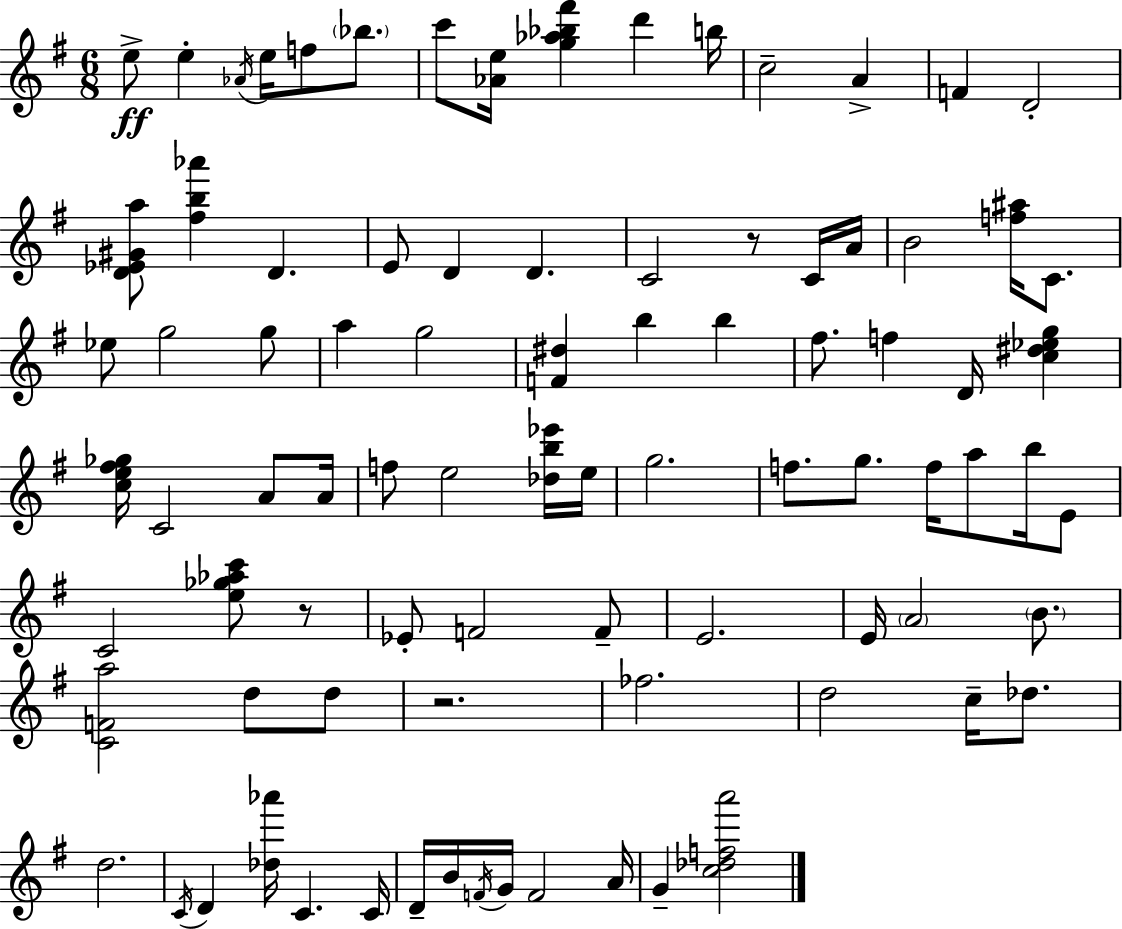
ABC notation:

X:1
T:
M:6/8
L:1/8
K:G
!ff!!accent!e .e2 {/_A/2} e/2 =f _b3/2 | c' [_Ae]/2 [g_a_bf']2 d'2 =b/2 | !tenuto!c4 !accent!A2 | =F2 .D4 |
[D_E^Ga] [fb_a']2 D3 | E D2 D3 | C4 z C/2 A/2 | B4 [=f^a]/2 C3/2 |
_e g4 g | a2 g4 | [=F^d]2 b2 b2 | f3/2 =f2 D/2 [c^d_eg]2 |
[cef_g]/2 C4 A A/2 | =f e4 [_db_e']/2 =e/2 | g6 | =f3/2 g3/2 =f/2 a b/2 E |
C4 [e_g_ac'] z | ._E =F4 !tenuto!=F | E6 | E/2 A4 B3/2 |
[C=Fa]4 d d | z6 | _f6 | d4 !tenuto!c/2 _d3/2 |
d6 | {/C/2} D2 [_d_a']/2 C3 C/2 | !tenuto!D/2 B/2 {/=F/2} G/2 =F4 A/2 | !tenuto!G2 [c_d=fa']4 |]